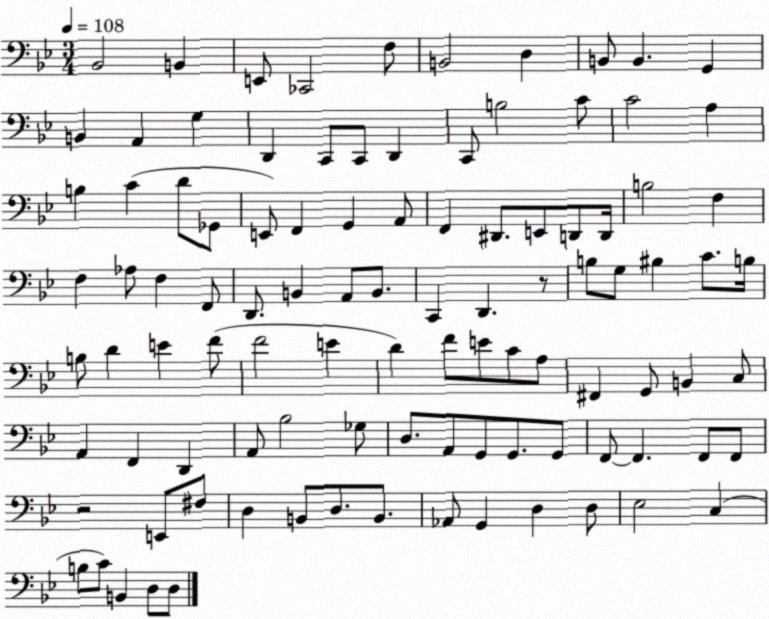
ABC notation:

X:1
T:
M:3/4
L:1/8
Q:1/4=108
K:Bb clef=bass
B,,4 =B,,2 | =E,, _C,,4 F, | =B,,4 D,2 | =B,, =B,,3 G,,2 |
=B,,2 A,,2 G,2 | D,,2 C,, C,, D,,2 | C,, =B,4 C | C4 A,2 |
=B,2 (C2 D _G,, | =E,,) F,,2 G,,2 A,, | F,,2 ^D,,3/2 =E,, =D,, =D,,/2 | =B,4 F,2 |
F,2 _A, F,2 F,, | D,,3/2 =B,,2 A,, =B,,3/2 | C,,2 D,,3 z | =B, G, ^B,2 C3/2 =B,/2 |
=B, D2 =E2 (F | F4 =E2 | D2) F =E C A, | ^F,,2 G,, =B,,2 C, |
A,,2 F,,2 D,,2 | A,, B,4 _G, | D,3/2 A,, G,, G,,3/2 G,, | F,,- F,,3 F,, F,, |
z4 =E,, ^F, | D,2 =B,, D,3/2 =B,,3/2 | _A,, G,,2 D,2 D, | E,4 (C,2 |
=B, C) =B,,2 D, D, |]